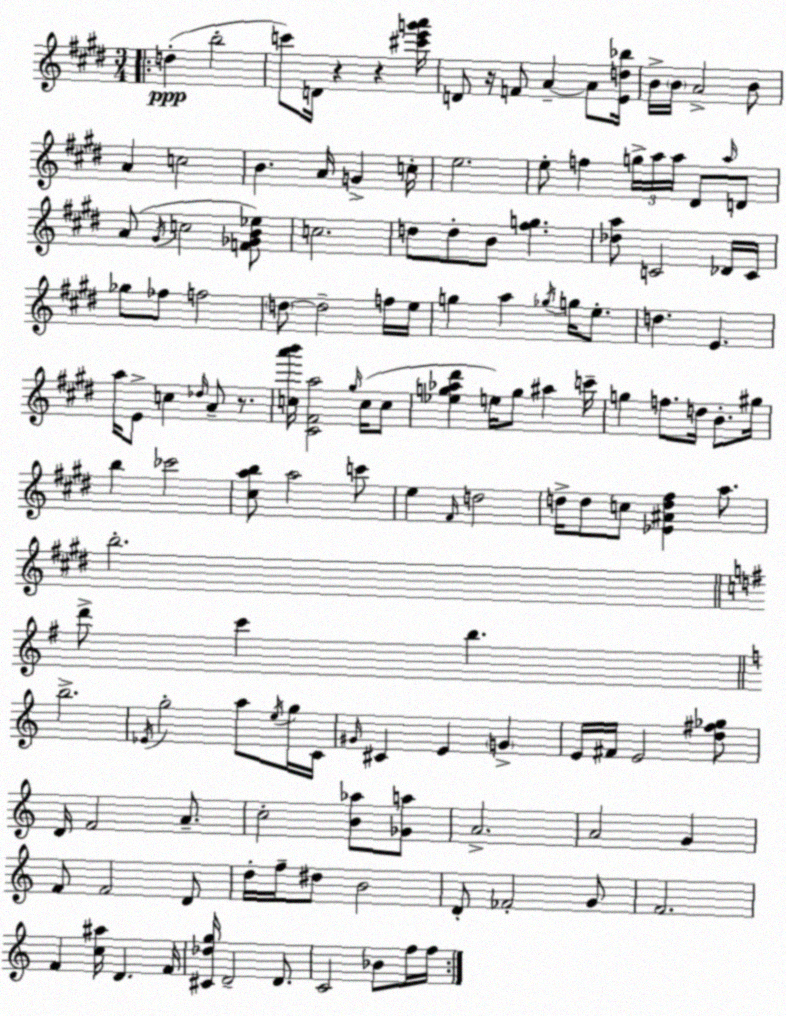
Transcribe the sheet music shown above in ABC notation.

X:1
T:
M:3/4
L:1/8
K:E
|: (!ppp!.=d2 .b4 | =c') =D/2 z2 z2 [^c'e'=g'a']/2 | =D z/2 =F !tenuto!A2- A [E=d_b]/2 | !accent!B/2 B/2 !accent!A4 B |
A2 =c4 | B3 A/2 !accent!=G2 .=c/2 | e6 | .e =f2 (3!accent!=g/2 a/2 a/2 D {a/2} =D |
(A {/G/2} =c4 [=F_GB_e]) | =c6 | =d .=d B [f=g]3 | [_da] =C4 _D/2 =C/2 |
_g _f =f4 | =d- !tenuto!=d4 =f/2 e/2 | =g2 a2 {/_g/2} =g/2 .e3/2 | =d3 E3 |
a/2 !accent!E =c2 {_d/2} !tenuto!A z3/2 | [=ca'b']/2 [^CFa]4 {g/2} (=c/2 =c | [_e=g_ad']2 =e/2) =g ^a2 !tenuto!=c'/2 | =g2 =f3/2 =d/2 .B3/2 ^g/2 |
b2 _c'4 | [cab] a4 =c' | e2 {F/2} =d4 | !accent!=d/2 =d =c [_E^A=df]2 =a3/2 |
.b6 ||
K:G
!accent!d' c'2 b3 ||
K:C
!accent!b6 | {/_E/2} .g4 a {/=e/2} g/2 C/2 | {^G/2} ^C2 E2 !accent!=G2 | E/2 ^F/2 E4 [d^f_g] |
D/2 F4 !tenuto!A3/2 | .c4 [B_a] [_G=a] | !accent!A6 | A4 G2 |
F F4 D | .d/2 !tenuto!f/2 ^d B4 | .D ._F4 G | F6 |
F2 [c^a]/2 D3 F/2 | [^C_dg]/2 !tenuto!=D4 =D3/2 | C4 _B f/2 f/2 :|